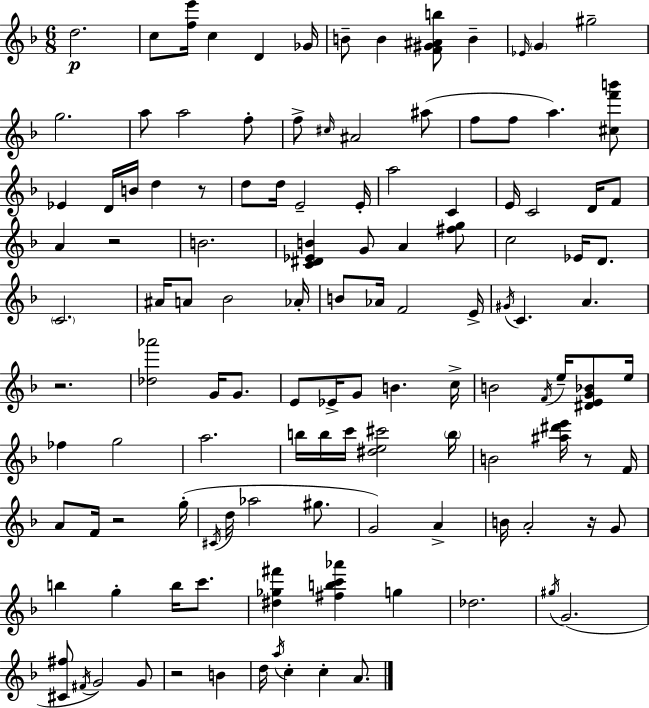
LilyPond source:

{
  \clef treble
  \numericTimeSignature
  \time 6/8
  \key d \minor
  d''2.\p | c''8 <f'' e'''>16 c''4 d'4 ges'16 | b'8-- b'4 <f' gis' ais' b''>8 b'4-- | \grace { ees'16 } \parenthesize g'4 gis''2-- | \break g''2. | a''8 a''2 f''8-. | f''8-> \grace { cis''16 } ais'2 ais''8( | f''8 f''8 a''4.) <cis'' f''' b'''>8 | \break ees'4 d'16 b'16 d''4 r8 | d''8 d''16 e'2-- e'16-. | a''2 c'4 | e'16 c'2 d'16 f'8 | \break a'4 r2 | b'2. | <c' dis' ees' b'>4 g'8 a'4 <fis'' g''>8 | c''2 ees'16 d'8. | \break \parenthesize c'2. | ais'16 a'8 bes'2 aes'16-. | b'8 aes'16 f'2 e'16-> | \acciaccatura { gis'16 } c'4. a'4. | \break r2. | <des'' aes'''>2 g'16 g'8. | e'8 ees'16-> g'8 b'4. c''16-> | b'2 \acciaccatura { f'16 } e''16-- <dis' e' g' bes'>8 e''16 | \break fes''4 g''2 | a''2. | b''16 b''16 c'''16 <dis'' e'' cis'''>2 \parenthesize b''16 | b'2 <ais'' dis''' e'''>16 r8 f'16 | \break a'8 f'16 r2 g''16-.( | \acciaccatura { cis'16 } d''16 aes''2 gis''8. | g'2) a'4-> | b'16 a'2-. r16 g'8 | \break b''4 g''4-. b''16 c'''8. | <dis'' ges'' fis'''>4 <fis'' b'' c''' aes'''>4 g''4 | des''2. | \acciaccatura { gis''16 } g'2.( | \break <cis' fis''>8 \acciaccatura { fis'16 }) g'2 g'8 | r2 b'4 | d''16 \acciaccatura { a''16 } c''4-. c''4-. a'8. | \bar "|."
}